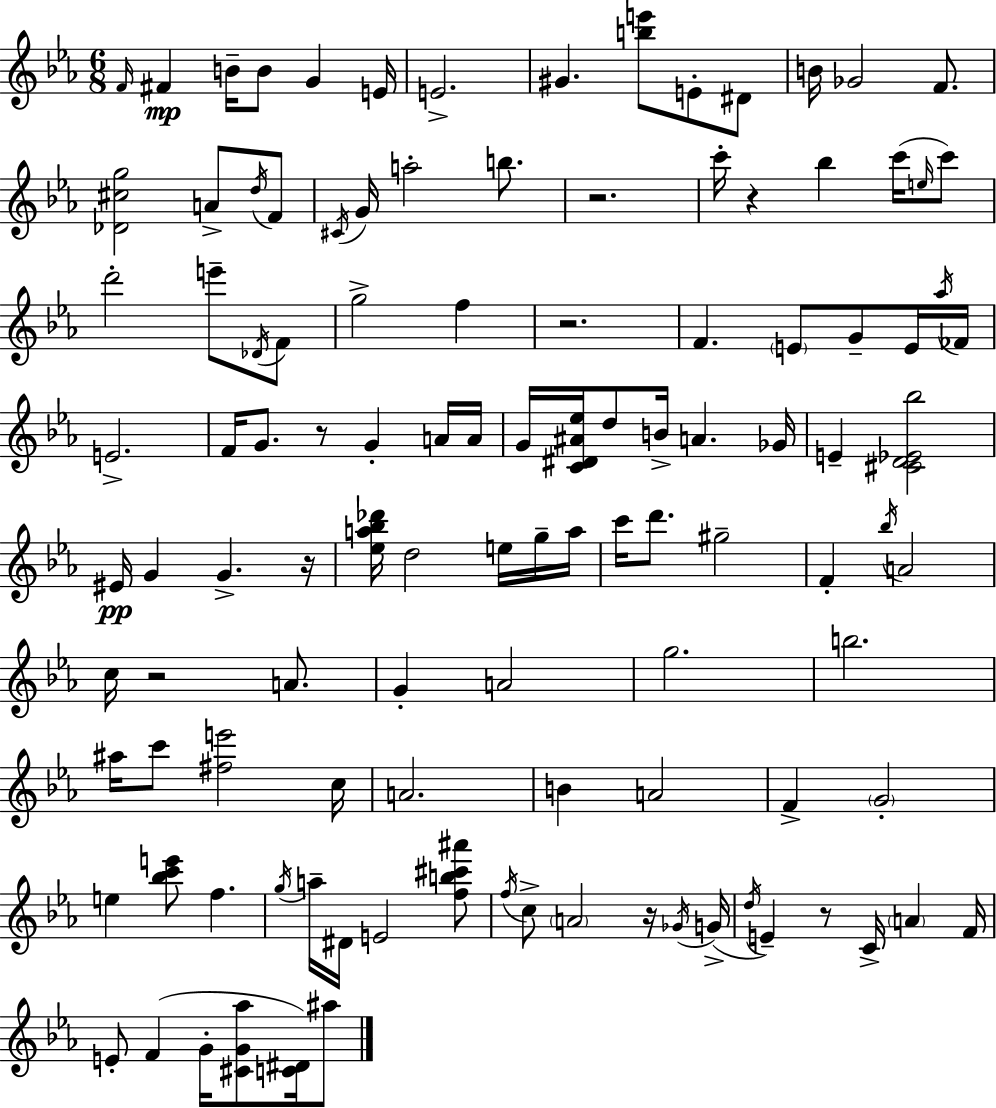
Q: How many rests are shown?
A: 8